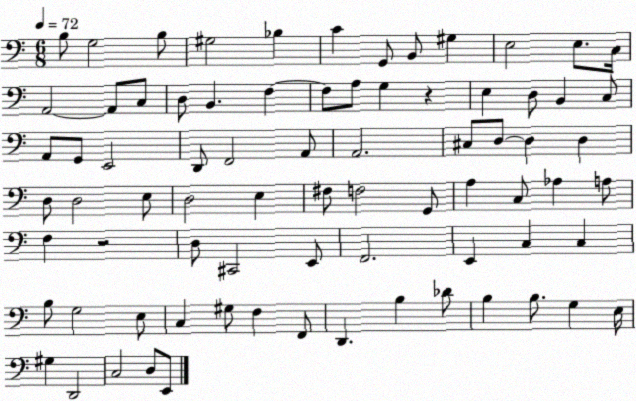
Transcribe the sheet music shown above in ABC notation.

X:1
T:
M:6/8
L:1/8
Q:1/4=72
K:C clef=bass
B, G,4 B, | ^G,4 _B,2 | C2 G,, B,, ^G,2 | E,4 E,3/2 C,/2 |
A,,4- A,, C, | D, B,,3 F,2- | F, A, G,2 z2 | E,2 D, B,,2 C, |
A,, G,, E,,4 | D,, F,,4 A,, | A,,6 | ^C, D,- D,2 D,2 |
D, D,4 E, | D,4 E,2 | ^F, =F,4 G,, | A,2 C, _A,2 =A, |
F,2 z4 | D, ^C,,4 E,, | F,,6 | E,,2 C,2 C,2 |
B, G,4 E, | C,2 ^G, F,2 F,, | D,,3 B,2 _D | B,2 B,3/2 G,2 E,/2 |
^G,2 D,,4 | C,4 D, E,, |]